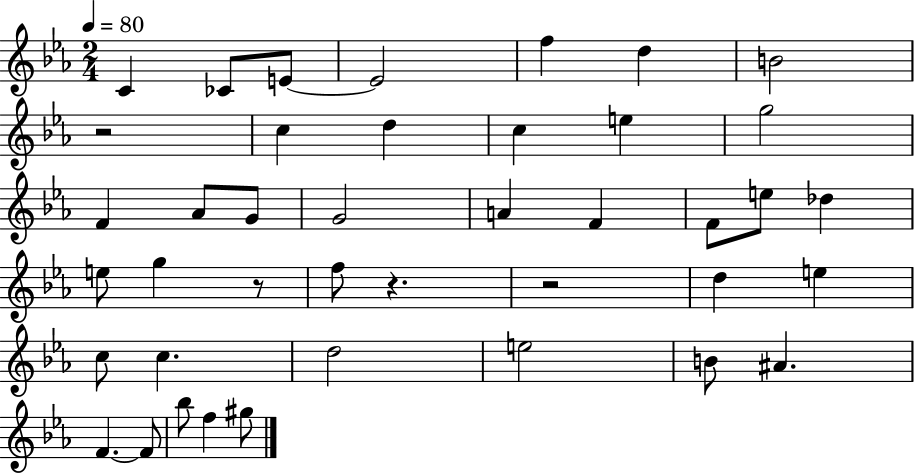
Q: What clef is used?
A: treble